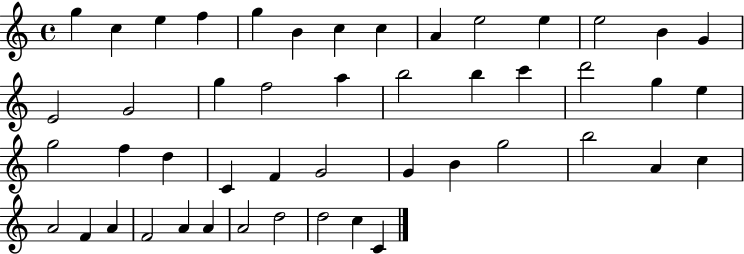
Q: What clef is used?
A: treble